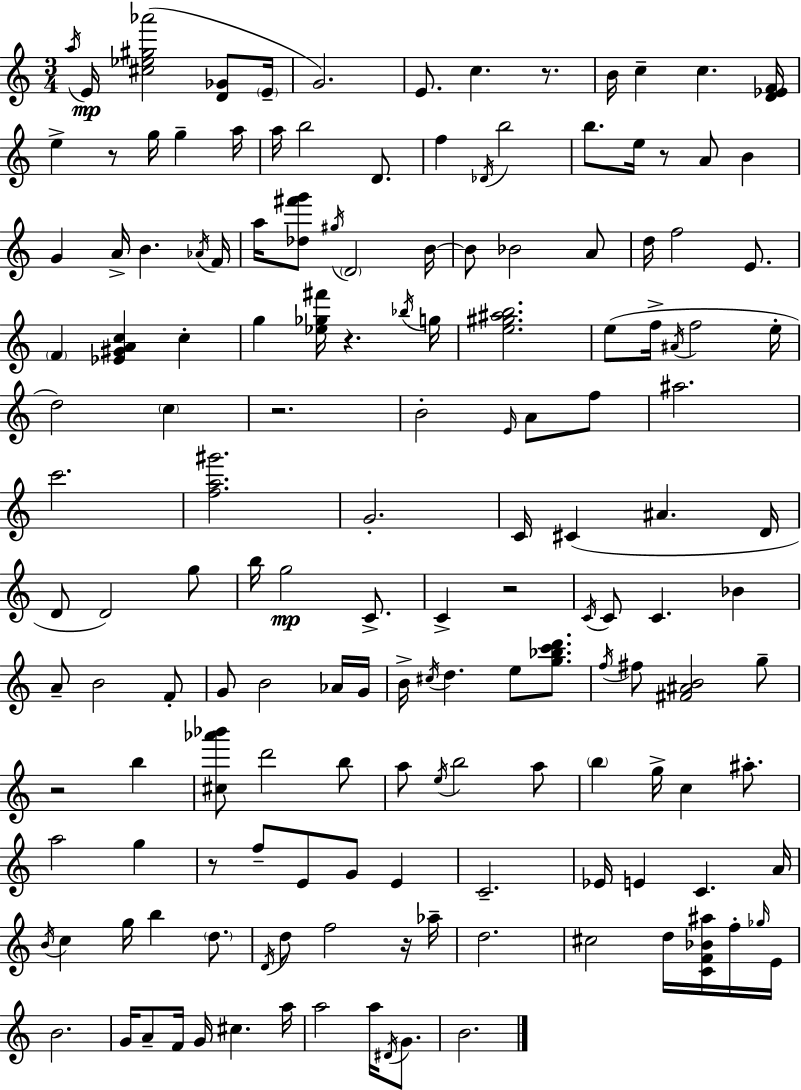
{A5/s} E4/s [C#5,Eb5,G#5,Ab6]/h [D4,Gb4]/e E4/s G4/h. E4/e. C5/q. R/e. B4/s C5/q C5/q. [D4,Eb4,F4]/s E5/q R/e G5/s G5/q A5/s A5/s B5/h D4/e. F5/q {Db4/s} B5/h B5/e. E5/s R/e A4/e B4/q G4/q A4/s B4/q. {Ab4/s} F4/s A5/s [Db5,F#6,G6]/e {G#5/s} D4/h B4/s B4/e Bb4/h A4/e D5/s F5/h E4/e. F4/q [Eb4,G#4,A4,C5]/q C5/q G5/q [Eb5,Gb5,F#6]/s R/q. {Bb5/s} G5/s [E5,G#5,A#5,B5]/h. E5/e F5/s {A#4/s} F5/h E5/s D5/h C5/q R/h. B4/h {E4/s} A4/e F5/e A#5/h. C6/h. [F5,A5,G#6]/h. G4/h. C4/s C#4/q A#4/q. D4/s D4/e D4/h G5/e B5/s G5/h C4/e. C4/q R/h {C4/s} C4/e C4/q. Bb4/q A4/e B4/h F4/e G4/e B4/h Ab4/s G4/s B4/s {C#5/s} D5/q. E5/e [G5,Bb5,C6,D6]/e. {F5/s} F#5/e [F#4,A#4,B4]/h G5/e R/h B5/q [C#5,Ab6,Bb6]/e D6/h B5/e A5/e {E5/s} B5/h A5/e B5/q G5/s C5/q A#5/e. A5/h G5/q R/e F5/e E4/e G4/e E4/q C4/h. Eb4/s E4/q C4/q. A4/s {B4/s} C5/q G5/s B5/q D5/e. {D4/s} D5/e F5/h R/s Ab5/s D5/h. C#5/h D5/s [C4,F4,Bb4,A#5]/s F5/s {Gb5/s} E4/s B4/h. G4/s A4/e F4/s G4/s C#5/q. A5/s A5/h A5/s {D#4/s} G4/e. B4/h.